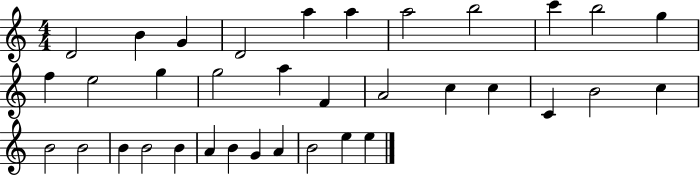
X:1
T:
M:4/4
L:1/8
K:C
D4 B2 G2 | D4 a2 a2 | a4 b4 | c'2 b4 g2 |
f2 e4 g2 | g4 a2 F2 | A4 c2 c2 | C2 B4 c2 |
B4 B4 | B2 B4 B2 | A2 B2 G2 A2 | B4 e2 e2 |]